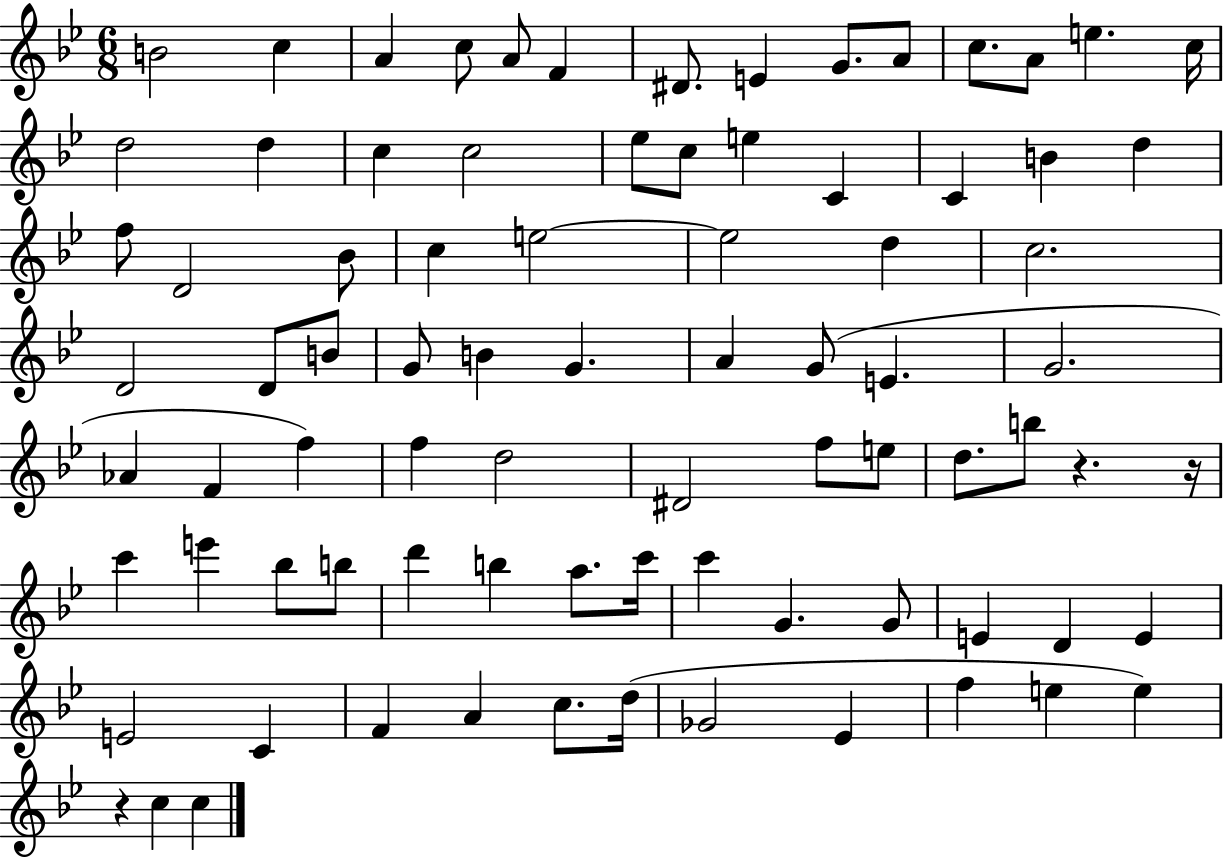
{
  \clef treble
  \numericTimeSignature
  \time 6/8
  \key bes \major
  b'2 c''4 | a'4 c''8 a'8 f'4 | dis'8. e'4 g'8. a'8 | c''8. a'8 e''4. c''16 | \break d''2 d''4 | c''4 c''2 | ees''8 c''8 e''4 c'4 | c'4 b'4 d''4 | \break f''8 d'2 bes'8 | c''4 e''2~ | e''2 d''4 | c''2. | \break d'2 d'8 b'8 | g'8 b'4 g'4. | a'4 g'8( e'4. | g'2. | \break aes'4 f'4 f''4) | f''4 d''2 | dis'2 f''8 e''8 | d''8. b''8 r4. r16 | \break c'''4 e'''4 bes''8 b''8 | d'''4 b''4 a''8. c'''16 | c'''4 g'4. g'8 | e'4 d'4 e'4 | \break e'2 c'4 | f'4 a'4 c''8. d''16( | ges'2 ees'4 | f''4 e''4 e''4) | \break r4 c''4 c''4 | \bar "|."
}